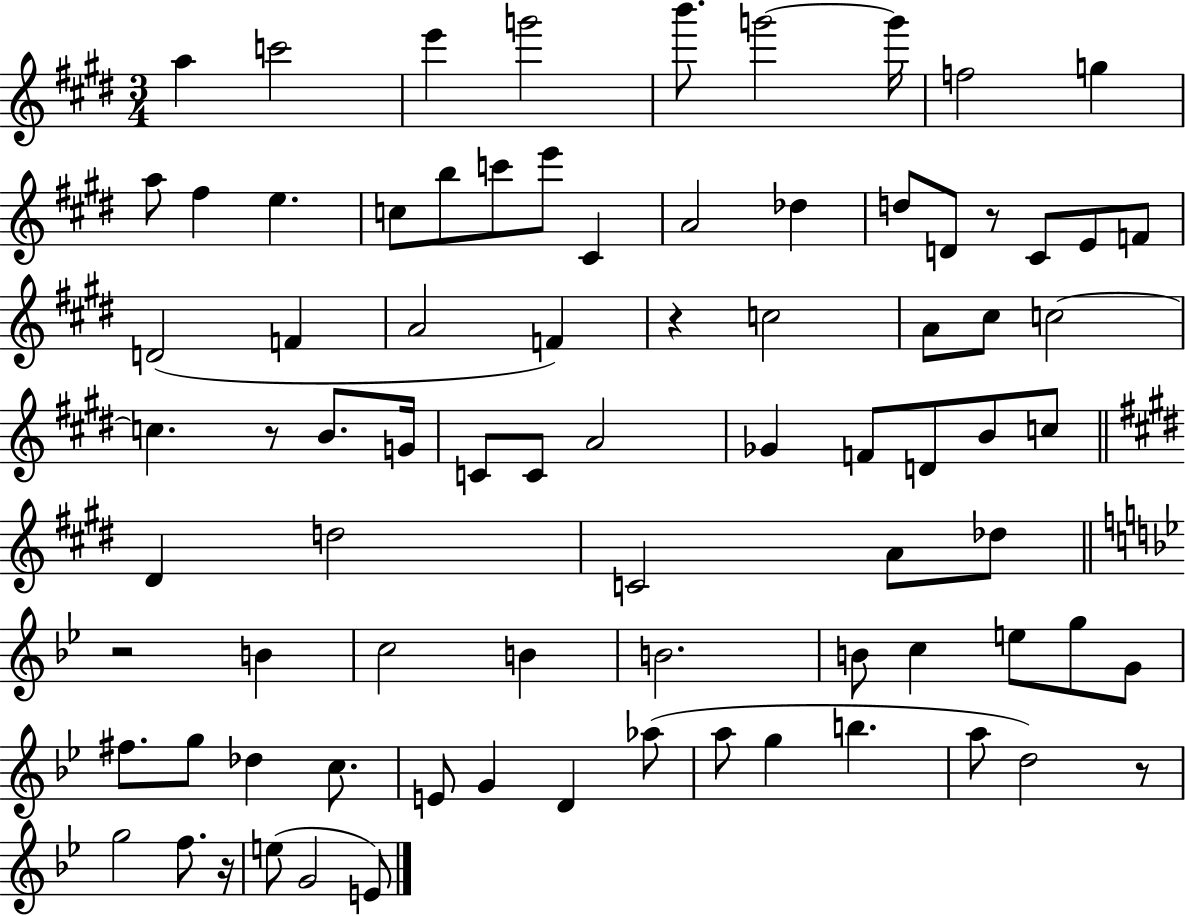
X:1
T:
M:3/4
L:1/8
K:E
a2 =c'4 | e'2 =g'4 | b'3/2 =g'4- =g'/2 | =f4 =g2 |
a f2 e3 | =c b =c' e' ^C2 | A4 _d2 | =d =D z C E =F |
(=D4 =F2 | A4 =F2) | z2 =c4 | A c =c4- |
=c3 z B3/2 =G/2 | =C =C A4 | _G2 =F =D B =c ||
K:E
D2 =d4 | =C4 A _d ||
K:Gm
z4 =B2 | c4 =B2 | =B6 | =B c2 =e g G |
^f3/2 g _d2 c3/2 | =E G2 D2 (_a | a g2 =b3 | a d4) z |
g4 f3/2 z/2 | (=e G4 =E) |]